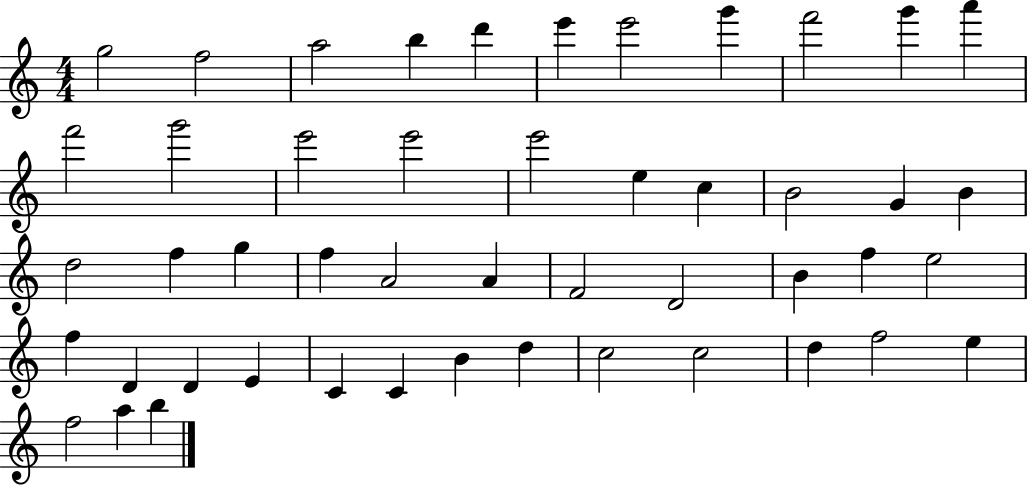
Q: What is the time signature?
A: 4/4